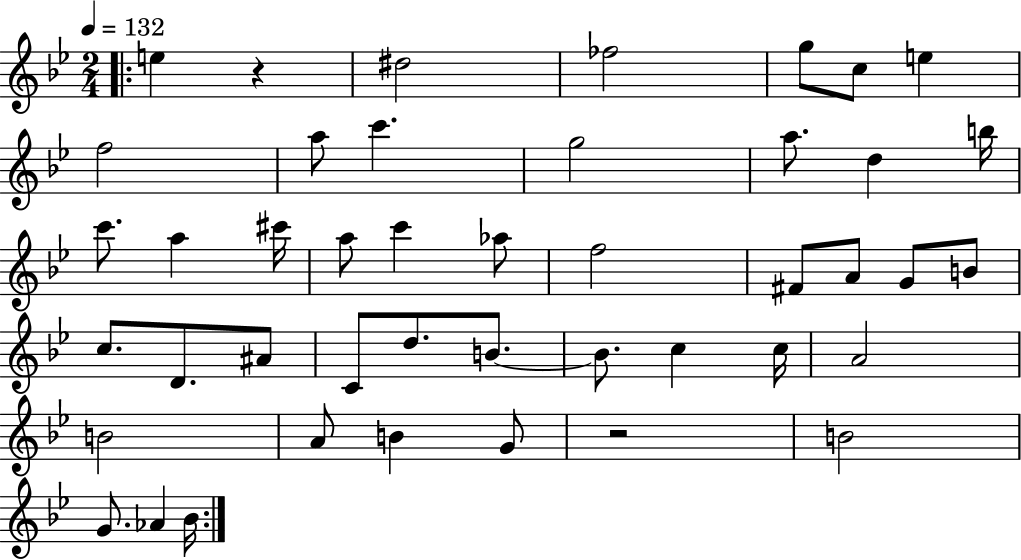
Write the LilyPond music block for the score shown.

{
  \clef treble
  \numericTimeSignature
  \time 2/4
  \key bes \major
  \tempo 4 = 132
  \repeat volta 2 { \bar ".|:" e''4 r4 | dis''2 | fes''2 | g''8 c''8 e''4 | \break f''2 | a''8 c'''4. | g''2 | a''8. d''4 b''16 | \break c'''8. a''4 cis'''16 | a''8 c'''4 aes''8 | f''2 | fis'8 a'8 g'8 b'8 | \break c''8. d'8. ais'8 | c'8 d''8. b'8.~ | b'8. c''4 c''16 | a'2 | \break b'2 | a'8 b'4 g'8 | r2 | b'2 | \break g'8. aes'4 bes'16 | }
}